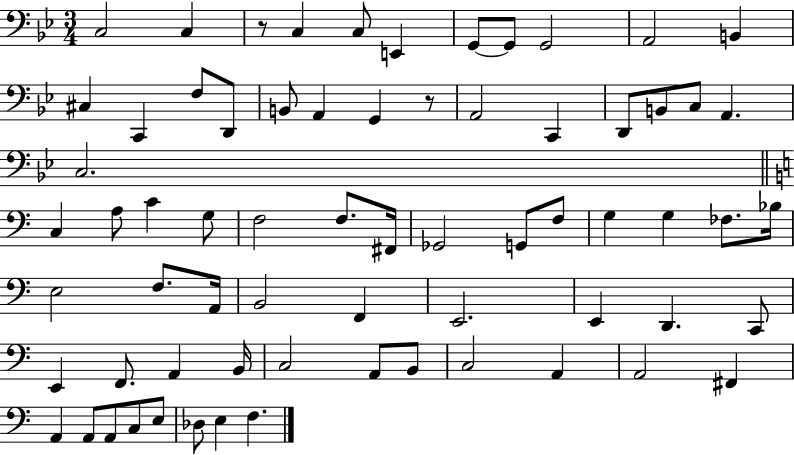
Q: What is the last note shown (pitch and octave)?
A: F3